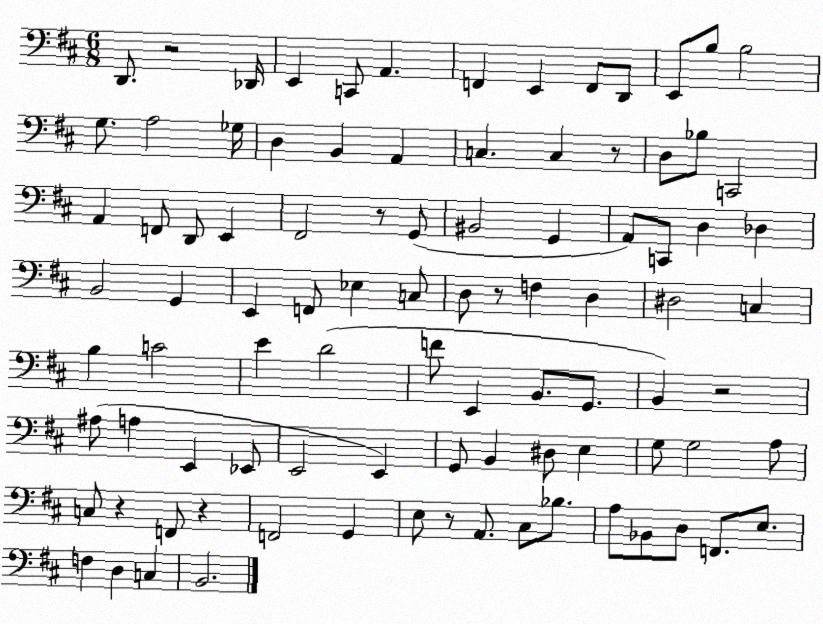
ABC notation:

X:1
T:
M:6/8
L:1/8
K:D clef=bass
D,,3/2 z4 _D,,/2 | E,,2 =C,, A,,3 | =F,,2 E,,2 =F,, D,, | E,, B, B,4 |
G,3/2 A,4 _G,/2 | D,2 B,,2 A,,2 | =C,3 =C,2 z | D, _B, =C,,4 |
A,,2 =F,, D,, E,,2 | F,,4 z (G,, | ^B,,4 G,,2 | A,,) =C,, D,2 _D,2 |
B,,4 G,,2 | E,,2 =F,, _E,2 =C, | D, z =F,2 D,2 | ^D,4 =C,2 |
B,2 =C4 | E2 (D4 | =F E,,2 B,,3/2 G,,3/2 | B,,2) z4 |
(^A, =A,2 E,,2 _E,, | E,,4 E,,2) | G,, B,,2 ^D, E,2 | G, G,4 A, |
=C, z2 =F,, z2 | =F,,4 G,,2 | E, z A,,3/2 C, _B,3/2 | A, _B,, D, =F,,3/2 E,3/2 |
=F,2 D,2 =C,2 | B,,6 |]